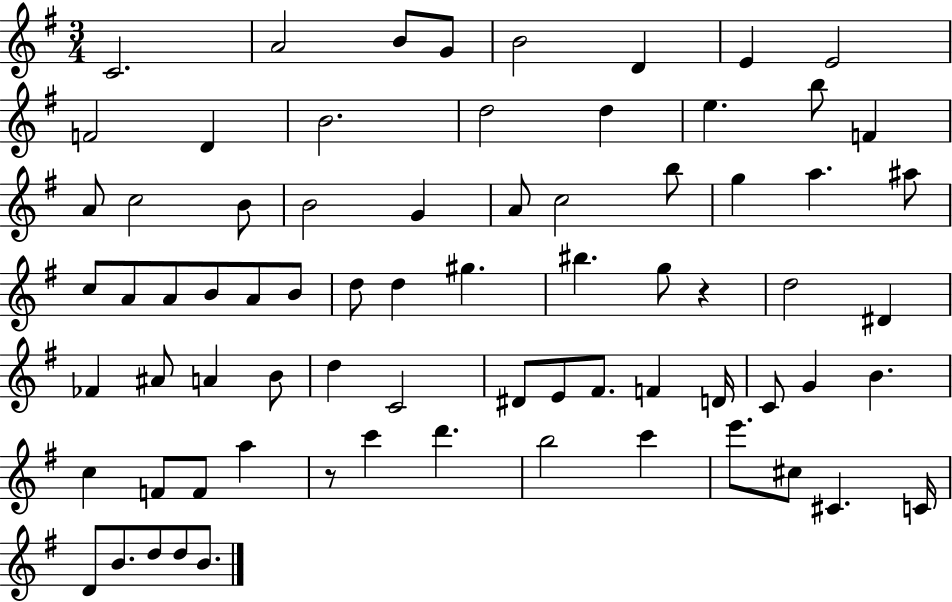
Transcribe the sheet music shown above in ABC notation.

X:1
T:
M:3/4
L:1/8
K:G
C6 | A4 B G | B4 D2 | E2 E4 |
=F4 D2 | B6 | d4 d2 | e3 b =F2 |
A c4 B | B4 G2 | A c4 b | g2 a3 ^a |
c A A B A B | d d2 ^g3 | ^b3 g z2 | d4 ^D2 |
_F2 ^A =A2 B | d2 C4 | ^D E F3/2 =F2 =D/2 | C G2 B3 |
c2 =F =F a2 | z c'2 d'3 | b4 c'2 | e'3/2 ^c ^C3 =C/2 |
D B3/2 d d B3/2 |]